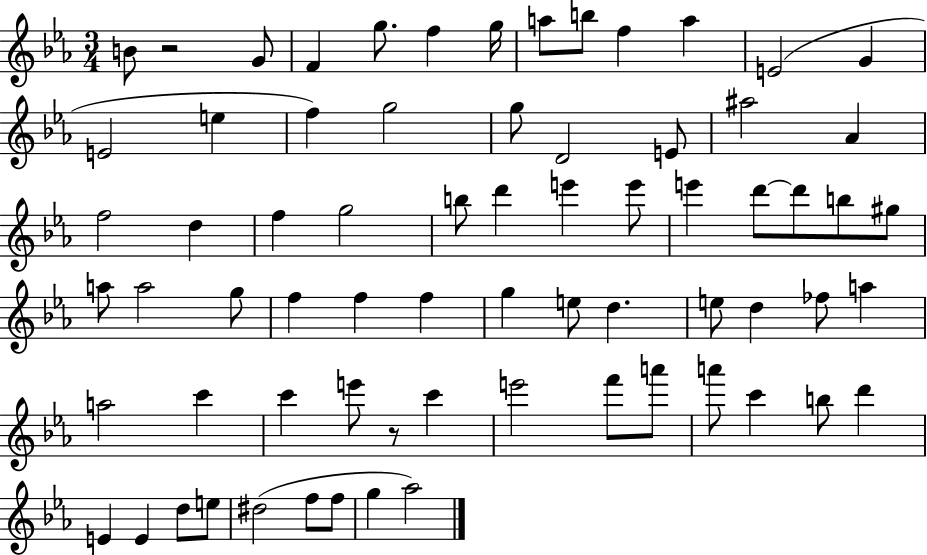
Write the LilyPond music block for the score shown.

{
  \clef treble
  \numericTimeSignature
  \time 3/4
  \key ees \major
  b'8 r2 g'8 | f'4 g''8. f''4 g''16 | a''8 b''8 f''4 a''4 | e'2( g'4 | \break e'2 e''4 | f''4) g''2 | g''8 d'2 e'8 | ais''2 aes'4 | \break f''2 d''4 | f''4 g''2 | b''8 d'''4 e'''4 e'''8 | e'''4 d'''8~ d'''8 b''8 gis''8 | \break a''8 a''2 g''8 | f''4 f''4 f''4 | g''4 e''8 d''4. | e''8 d''4 fes''8 a''4 | \break a''2 c'''4 | c'''4 e'''8 r8 c'''4 | e'''2 f'''8 a'''8 | a'''8 c'''4 b''8 d'''4 | \break e'4 e'4 d''8 e''8 | dis''2( f''8 f''8 | g''4 aes''2) | \bar "|."
}